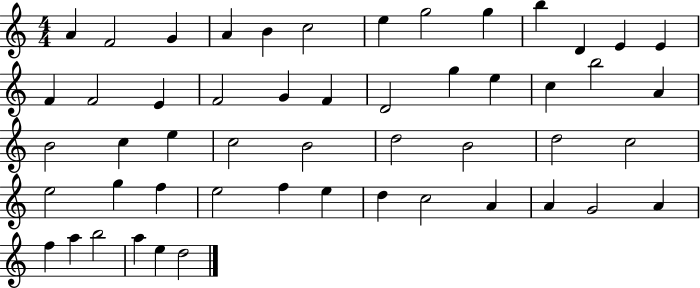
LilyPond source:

{
  \clef treble
  \numericTimeSignature
  \time 4/4
  \key c \major
  a'4 f'2 g'4 | a'4 b'4 c''2 | e''4 g''2 g''4 | b''4 d'4 e'4 e'4 | \break f'4 f'2 e'4 | f'2 g'4 f'4 | d'2 g''4 e''4 | c''4 b''2 a'4 | \break b'2 c''4 e''4 | c''2 b'2 | d''2 b'2 | d''2 c''2 | \break e''2 g''4 f''4 | e''2 f''4 e''4 | d''4 c''2 a'4 | a'4 g'2 a'4 | \break f''4 a''4 b''2 | a''4 e''4 d''2 | \bar "|."
}